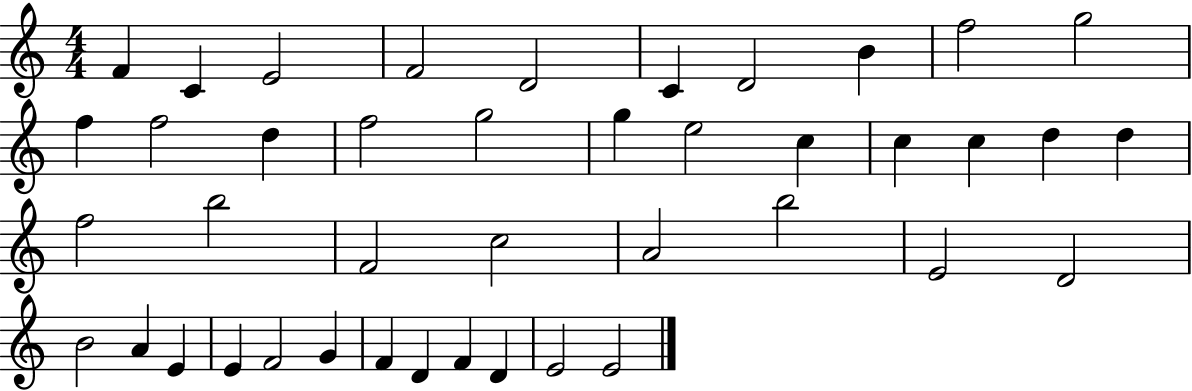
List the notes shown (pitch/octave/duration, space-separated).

F4/q C4/q E4/h F4/h D4/h C4/q D4/h B4/q F5/h G5/h F5/q F5/h D5/q F5/h G5/h G5/q E5/h C5/q C5/q C5/q D5/q D5/q F5/h B5/h F4/h C5/h A4/h B5/h E4/h D4/h B4/h A4/q E4/q E4/q F4/h G4/q F4/q D4/q F4/q D4/q E4/h E4/h